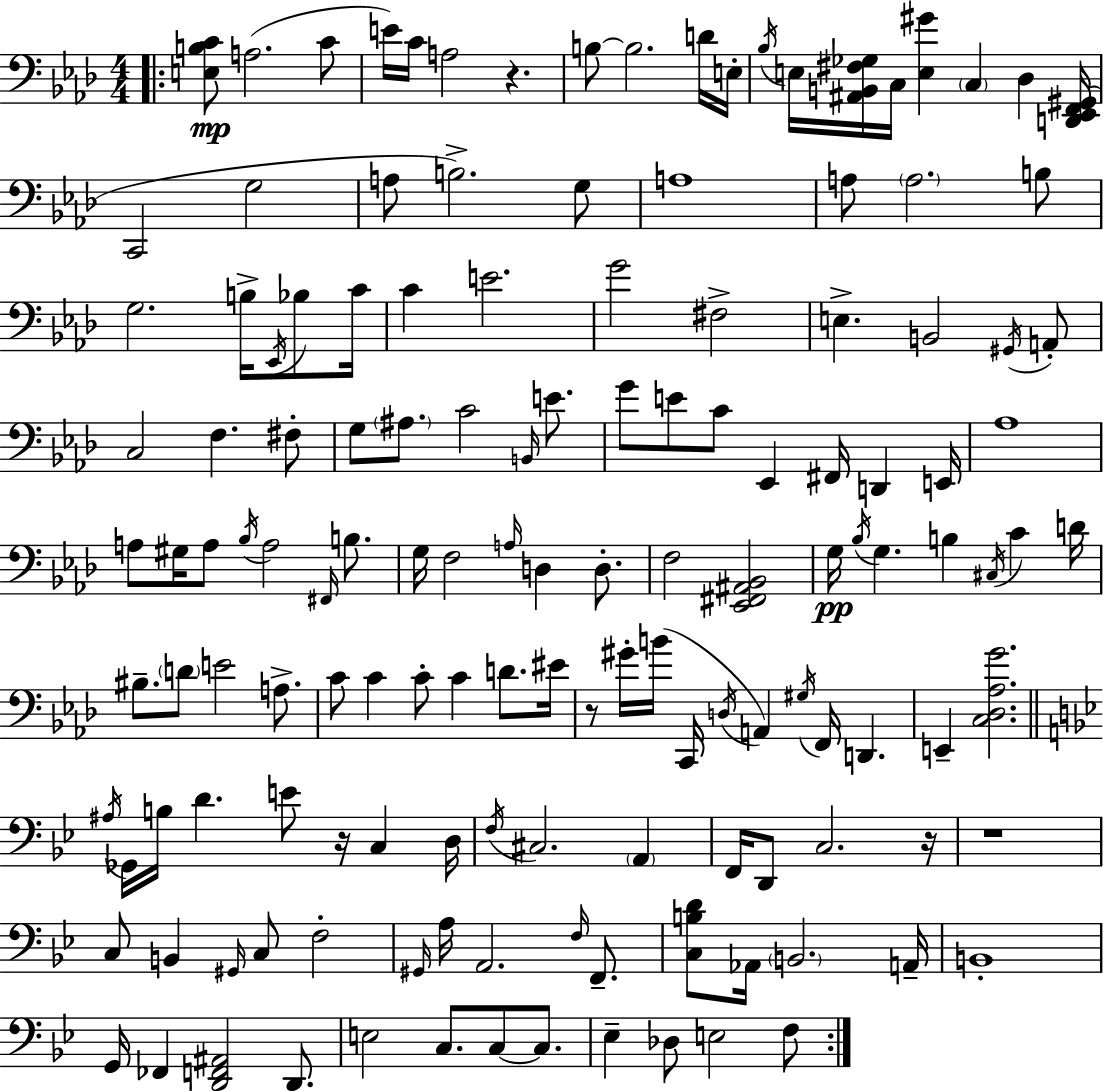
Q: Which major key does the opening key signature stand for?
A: Ab major